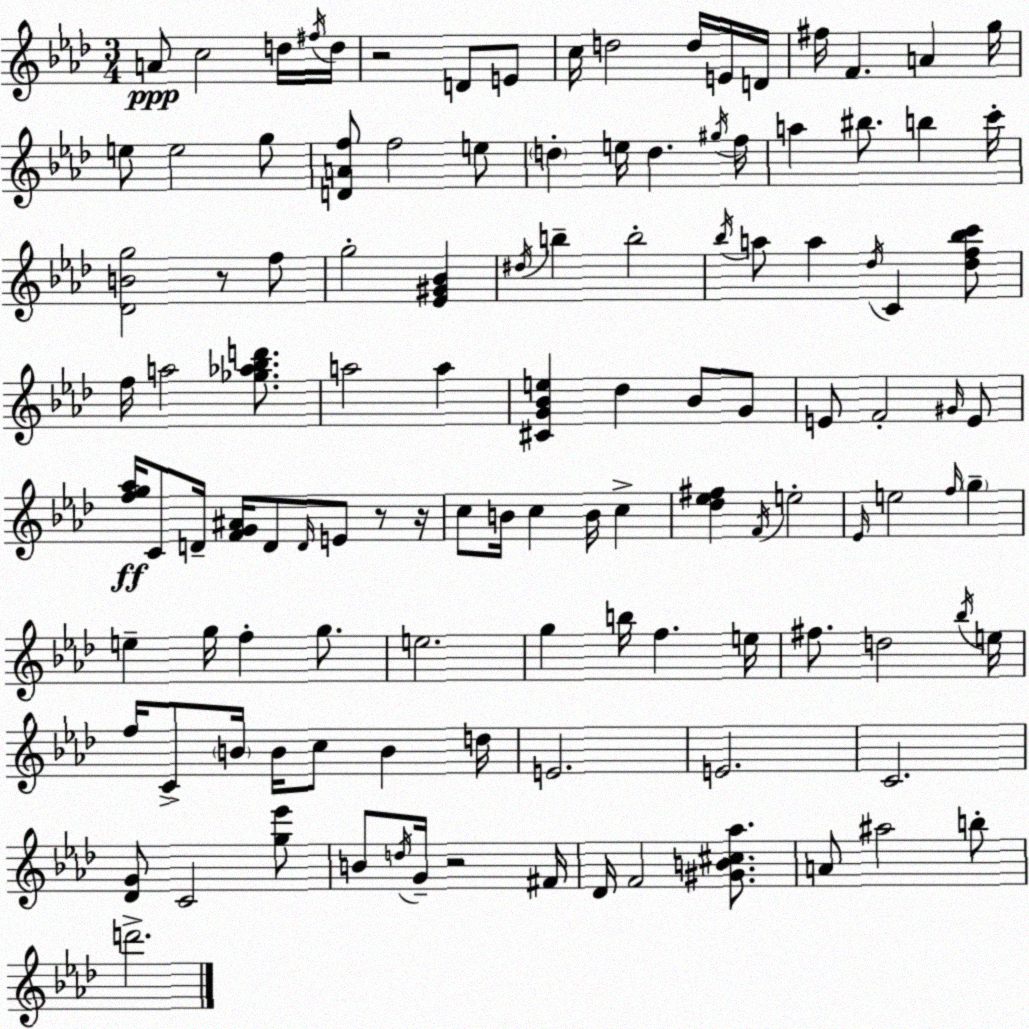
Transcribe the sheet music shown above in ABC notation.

X:1
T:
M:3/4
L:1/8
K:Fm
!ppp!=A c4 =d/2 {/^f/2} =d/2 | z4 =D =E | c/2 =d4 =d/2 =E/2 =D/2 | ^f/2 =F3 =A2 g/2 |
=e =e4 g | [=D=Af] f4 =e | .=d2 =e/2 =d3 {/^g/2} f/2 | =a2 ^b3/2 =b2 .c'/2 |
[D=Bg]4 z f | .g4 [E^GB]2 | {/^d/2} !tenuto!=b2 .=b4 | {/b/2} =a =a2 {/d/2} C2 [dfbc'] |
f/2 =a4 [_g_ab=d']3/2 | =a4 =a2 | [^CGB=e]2 d2 B G | =E .F4 {^G/2} =E |
!ff![fga]/2 C !tenuto!=D/2 [FG^A]/2 =D {=D/2} =E z z/2 | c =B/2 c2 =B/2 !accent!c2 | [de^f]2 {/=F/2} .=e4 | {E/2} =e4 {f/2} !tenuto!g2 |
!tenuto!=e2 g/2 .f2 g3/2 | =e6 | g2 =b/2 f3 =e/2 | ^f3/2 =d4 {/b/2} =e/2 |
f/2 !accent!C =B/2 =B/2 c =B2 =d/2 | =E6 | =E6 | C6 |
[DG] C4 [ge'] | =B {/=d/2} !tenuto!G/2 z4 ^F/2 | D/2 F4 [^G=B^ca]3/2 | =A ^a4 .=b |
!accent!=d'6 |]